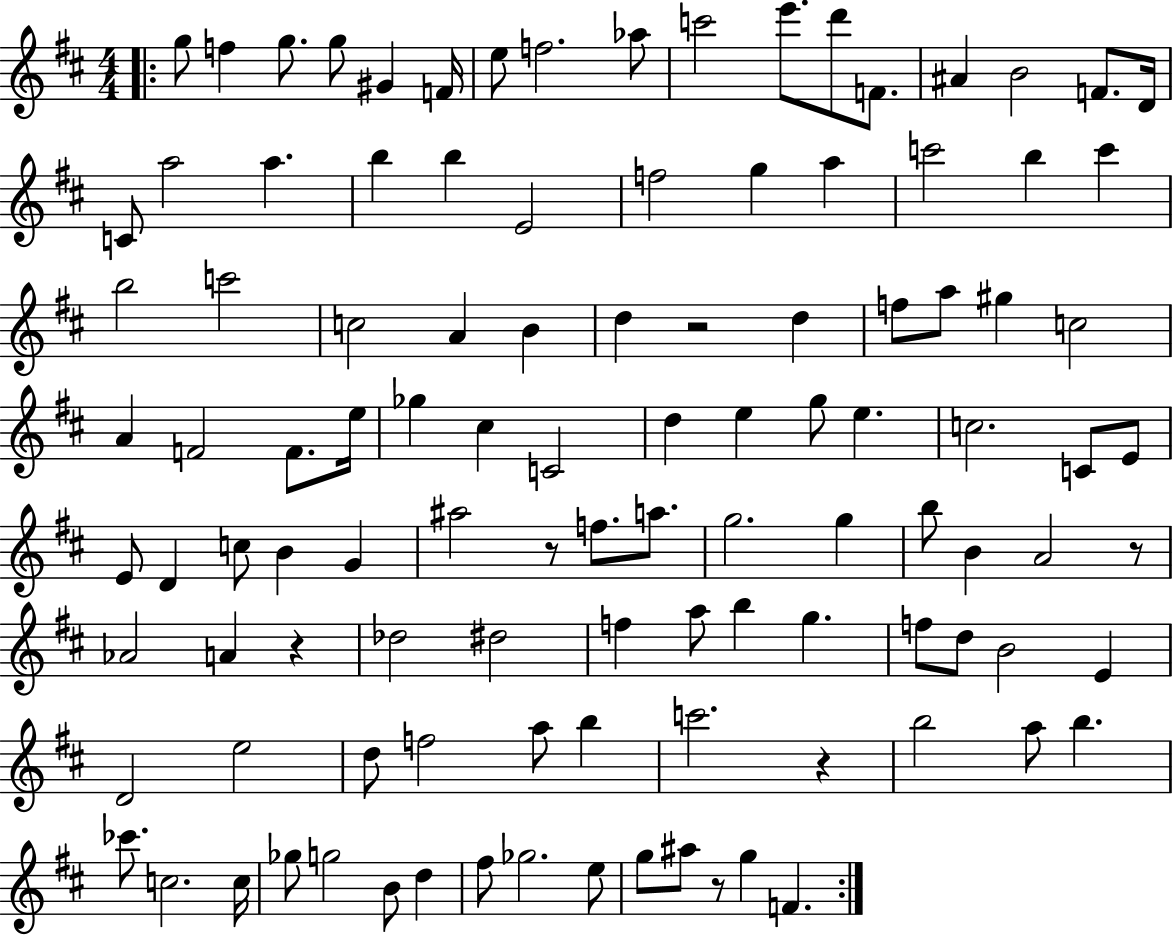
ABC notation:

X:1
T:
M:4/4
L:1/8
K:D
|: g =f2 g3/2 g ^G2 =F/2 | e =f6 _a | =c'4 e'3/2 d' =F3/2 | ^A2 B4 =F3/2 D/2 |
=C a4 a3 | b2 b2 E4 | =f4 g2 a2 | =c'4 b2 =c'2 |
b4 =c'4 | =c4 A2 B2 | d2 z4 d2 | =f a ^g2 =c4 |
A2 =F4 =F3/2 e/2 | _g2 c2 =C4 | d2 e2 g e3 | =c6 =C E |
E D2 =c B2 G2 | ^a4 z =f3/2 =a3/2 | g6 g2 | b B2 A4 z |
_A4 =A2 z2 | _d4 ^d4 | =f2 a b2 g3 | =f d B4 E2 |
D4 e4 | d =f4 a b2 | =c'6 z2 | b4 a b3 |
_c'3/2 =c6 =c/2 | _g =g4 B d2 | f _g6 e | g ^a z g2 =F3 :|